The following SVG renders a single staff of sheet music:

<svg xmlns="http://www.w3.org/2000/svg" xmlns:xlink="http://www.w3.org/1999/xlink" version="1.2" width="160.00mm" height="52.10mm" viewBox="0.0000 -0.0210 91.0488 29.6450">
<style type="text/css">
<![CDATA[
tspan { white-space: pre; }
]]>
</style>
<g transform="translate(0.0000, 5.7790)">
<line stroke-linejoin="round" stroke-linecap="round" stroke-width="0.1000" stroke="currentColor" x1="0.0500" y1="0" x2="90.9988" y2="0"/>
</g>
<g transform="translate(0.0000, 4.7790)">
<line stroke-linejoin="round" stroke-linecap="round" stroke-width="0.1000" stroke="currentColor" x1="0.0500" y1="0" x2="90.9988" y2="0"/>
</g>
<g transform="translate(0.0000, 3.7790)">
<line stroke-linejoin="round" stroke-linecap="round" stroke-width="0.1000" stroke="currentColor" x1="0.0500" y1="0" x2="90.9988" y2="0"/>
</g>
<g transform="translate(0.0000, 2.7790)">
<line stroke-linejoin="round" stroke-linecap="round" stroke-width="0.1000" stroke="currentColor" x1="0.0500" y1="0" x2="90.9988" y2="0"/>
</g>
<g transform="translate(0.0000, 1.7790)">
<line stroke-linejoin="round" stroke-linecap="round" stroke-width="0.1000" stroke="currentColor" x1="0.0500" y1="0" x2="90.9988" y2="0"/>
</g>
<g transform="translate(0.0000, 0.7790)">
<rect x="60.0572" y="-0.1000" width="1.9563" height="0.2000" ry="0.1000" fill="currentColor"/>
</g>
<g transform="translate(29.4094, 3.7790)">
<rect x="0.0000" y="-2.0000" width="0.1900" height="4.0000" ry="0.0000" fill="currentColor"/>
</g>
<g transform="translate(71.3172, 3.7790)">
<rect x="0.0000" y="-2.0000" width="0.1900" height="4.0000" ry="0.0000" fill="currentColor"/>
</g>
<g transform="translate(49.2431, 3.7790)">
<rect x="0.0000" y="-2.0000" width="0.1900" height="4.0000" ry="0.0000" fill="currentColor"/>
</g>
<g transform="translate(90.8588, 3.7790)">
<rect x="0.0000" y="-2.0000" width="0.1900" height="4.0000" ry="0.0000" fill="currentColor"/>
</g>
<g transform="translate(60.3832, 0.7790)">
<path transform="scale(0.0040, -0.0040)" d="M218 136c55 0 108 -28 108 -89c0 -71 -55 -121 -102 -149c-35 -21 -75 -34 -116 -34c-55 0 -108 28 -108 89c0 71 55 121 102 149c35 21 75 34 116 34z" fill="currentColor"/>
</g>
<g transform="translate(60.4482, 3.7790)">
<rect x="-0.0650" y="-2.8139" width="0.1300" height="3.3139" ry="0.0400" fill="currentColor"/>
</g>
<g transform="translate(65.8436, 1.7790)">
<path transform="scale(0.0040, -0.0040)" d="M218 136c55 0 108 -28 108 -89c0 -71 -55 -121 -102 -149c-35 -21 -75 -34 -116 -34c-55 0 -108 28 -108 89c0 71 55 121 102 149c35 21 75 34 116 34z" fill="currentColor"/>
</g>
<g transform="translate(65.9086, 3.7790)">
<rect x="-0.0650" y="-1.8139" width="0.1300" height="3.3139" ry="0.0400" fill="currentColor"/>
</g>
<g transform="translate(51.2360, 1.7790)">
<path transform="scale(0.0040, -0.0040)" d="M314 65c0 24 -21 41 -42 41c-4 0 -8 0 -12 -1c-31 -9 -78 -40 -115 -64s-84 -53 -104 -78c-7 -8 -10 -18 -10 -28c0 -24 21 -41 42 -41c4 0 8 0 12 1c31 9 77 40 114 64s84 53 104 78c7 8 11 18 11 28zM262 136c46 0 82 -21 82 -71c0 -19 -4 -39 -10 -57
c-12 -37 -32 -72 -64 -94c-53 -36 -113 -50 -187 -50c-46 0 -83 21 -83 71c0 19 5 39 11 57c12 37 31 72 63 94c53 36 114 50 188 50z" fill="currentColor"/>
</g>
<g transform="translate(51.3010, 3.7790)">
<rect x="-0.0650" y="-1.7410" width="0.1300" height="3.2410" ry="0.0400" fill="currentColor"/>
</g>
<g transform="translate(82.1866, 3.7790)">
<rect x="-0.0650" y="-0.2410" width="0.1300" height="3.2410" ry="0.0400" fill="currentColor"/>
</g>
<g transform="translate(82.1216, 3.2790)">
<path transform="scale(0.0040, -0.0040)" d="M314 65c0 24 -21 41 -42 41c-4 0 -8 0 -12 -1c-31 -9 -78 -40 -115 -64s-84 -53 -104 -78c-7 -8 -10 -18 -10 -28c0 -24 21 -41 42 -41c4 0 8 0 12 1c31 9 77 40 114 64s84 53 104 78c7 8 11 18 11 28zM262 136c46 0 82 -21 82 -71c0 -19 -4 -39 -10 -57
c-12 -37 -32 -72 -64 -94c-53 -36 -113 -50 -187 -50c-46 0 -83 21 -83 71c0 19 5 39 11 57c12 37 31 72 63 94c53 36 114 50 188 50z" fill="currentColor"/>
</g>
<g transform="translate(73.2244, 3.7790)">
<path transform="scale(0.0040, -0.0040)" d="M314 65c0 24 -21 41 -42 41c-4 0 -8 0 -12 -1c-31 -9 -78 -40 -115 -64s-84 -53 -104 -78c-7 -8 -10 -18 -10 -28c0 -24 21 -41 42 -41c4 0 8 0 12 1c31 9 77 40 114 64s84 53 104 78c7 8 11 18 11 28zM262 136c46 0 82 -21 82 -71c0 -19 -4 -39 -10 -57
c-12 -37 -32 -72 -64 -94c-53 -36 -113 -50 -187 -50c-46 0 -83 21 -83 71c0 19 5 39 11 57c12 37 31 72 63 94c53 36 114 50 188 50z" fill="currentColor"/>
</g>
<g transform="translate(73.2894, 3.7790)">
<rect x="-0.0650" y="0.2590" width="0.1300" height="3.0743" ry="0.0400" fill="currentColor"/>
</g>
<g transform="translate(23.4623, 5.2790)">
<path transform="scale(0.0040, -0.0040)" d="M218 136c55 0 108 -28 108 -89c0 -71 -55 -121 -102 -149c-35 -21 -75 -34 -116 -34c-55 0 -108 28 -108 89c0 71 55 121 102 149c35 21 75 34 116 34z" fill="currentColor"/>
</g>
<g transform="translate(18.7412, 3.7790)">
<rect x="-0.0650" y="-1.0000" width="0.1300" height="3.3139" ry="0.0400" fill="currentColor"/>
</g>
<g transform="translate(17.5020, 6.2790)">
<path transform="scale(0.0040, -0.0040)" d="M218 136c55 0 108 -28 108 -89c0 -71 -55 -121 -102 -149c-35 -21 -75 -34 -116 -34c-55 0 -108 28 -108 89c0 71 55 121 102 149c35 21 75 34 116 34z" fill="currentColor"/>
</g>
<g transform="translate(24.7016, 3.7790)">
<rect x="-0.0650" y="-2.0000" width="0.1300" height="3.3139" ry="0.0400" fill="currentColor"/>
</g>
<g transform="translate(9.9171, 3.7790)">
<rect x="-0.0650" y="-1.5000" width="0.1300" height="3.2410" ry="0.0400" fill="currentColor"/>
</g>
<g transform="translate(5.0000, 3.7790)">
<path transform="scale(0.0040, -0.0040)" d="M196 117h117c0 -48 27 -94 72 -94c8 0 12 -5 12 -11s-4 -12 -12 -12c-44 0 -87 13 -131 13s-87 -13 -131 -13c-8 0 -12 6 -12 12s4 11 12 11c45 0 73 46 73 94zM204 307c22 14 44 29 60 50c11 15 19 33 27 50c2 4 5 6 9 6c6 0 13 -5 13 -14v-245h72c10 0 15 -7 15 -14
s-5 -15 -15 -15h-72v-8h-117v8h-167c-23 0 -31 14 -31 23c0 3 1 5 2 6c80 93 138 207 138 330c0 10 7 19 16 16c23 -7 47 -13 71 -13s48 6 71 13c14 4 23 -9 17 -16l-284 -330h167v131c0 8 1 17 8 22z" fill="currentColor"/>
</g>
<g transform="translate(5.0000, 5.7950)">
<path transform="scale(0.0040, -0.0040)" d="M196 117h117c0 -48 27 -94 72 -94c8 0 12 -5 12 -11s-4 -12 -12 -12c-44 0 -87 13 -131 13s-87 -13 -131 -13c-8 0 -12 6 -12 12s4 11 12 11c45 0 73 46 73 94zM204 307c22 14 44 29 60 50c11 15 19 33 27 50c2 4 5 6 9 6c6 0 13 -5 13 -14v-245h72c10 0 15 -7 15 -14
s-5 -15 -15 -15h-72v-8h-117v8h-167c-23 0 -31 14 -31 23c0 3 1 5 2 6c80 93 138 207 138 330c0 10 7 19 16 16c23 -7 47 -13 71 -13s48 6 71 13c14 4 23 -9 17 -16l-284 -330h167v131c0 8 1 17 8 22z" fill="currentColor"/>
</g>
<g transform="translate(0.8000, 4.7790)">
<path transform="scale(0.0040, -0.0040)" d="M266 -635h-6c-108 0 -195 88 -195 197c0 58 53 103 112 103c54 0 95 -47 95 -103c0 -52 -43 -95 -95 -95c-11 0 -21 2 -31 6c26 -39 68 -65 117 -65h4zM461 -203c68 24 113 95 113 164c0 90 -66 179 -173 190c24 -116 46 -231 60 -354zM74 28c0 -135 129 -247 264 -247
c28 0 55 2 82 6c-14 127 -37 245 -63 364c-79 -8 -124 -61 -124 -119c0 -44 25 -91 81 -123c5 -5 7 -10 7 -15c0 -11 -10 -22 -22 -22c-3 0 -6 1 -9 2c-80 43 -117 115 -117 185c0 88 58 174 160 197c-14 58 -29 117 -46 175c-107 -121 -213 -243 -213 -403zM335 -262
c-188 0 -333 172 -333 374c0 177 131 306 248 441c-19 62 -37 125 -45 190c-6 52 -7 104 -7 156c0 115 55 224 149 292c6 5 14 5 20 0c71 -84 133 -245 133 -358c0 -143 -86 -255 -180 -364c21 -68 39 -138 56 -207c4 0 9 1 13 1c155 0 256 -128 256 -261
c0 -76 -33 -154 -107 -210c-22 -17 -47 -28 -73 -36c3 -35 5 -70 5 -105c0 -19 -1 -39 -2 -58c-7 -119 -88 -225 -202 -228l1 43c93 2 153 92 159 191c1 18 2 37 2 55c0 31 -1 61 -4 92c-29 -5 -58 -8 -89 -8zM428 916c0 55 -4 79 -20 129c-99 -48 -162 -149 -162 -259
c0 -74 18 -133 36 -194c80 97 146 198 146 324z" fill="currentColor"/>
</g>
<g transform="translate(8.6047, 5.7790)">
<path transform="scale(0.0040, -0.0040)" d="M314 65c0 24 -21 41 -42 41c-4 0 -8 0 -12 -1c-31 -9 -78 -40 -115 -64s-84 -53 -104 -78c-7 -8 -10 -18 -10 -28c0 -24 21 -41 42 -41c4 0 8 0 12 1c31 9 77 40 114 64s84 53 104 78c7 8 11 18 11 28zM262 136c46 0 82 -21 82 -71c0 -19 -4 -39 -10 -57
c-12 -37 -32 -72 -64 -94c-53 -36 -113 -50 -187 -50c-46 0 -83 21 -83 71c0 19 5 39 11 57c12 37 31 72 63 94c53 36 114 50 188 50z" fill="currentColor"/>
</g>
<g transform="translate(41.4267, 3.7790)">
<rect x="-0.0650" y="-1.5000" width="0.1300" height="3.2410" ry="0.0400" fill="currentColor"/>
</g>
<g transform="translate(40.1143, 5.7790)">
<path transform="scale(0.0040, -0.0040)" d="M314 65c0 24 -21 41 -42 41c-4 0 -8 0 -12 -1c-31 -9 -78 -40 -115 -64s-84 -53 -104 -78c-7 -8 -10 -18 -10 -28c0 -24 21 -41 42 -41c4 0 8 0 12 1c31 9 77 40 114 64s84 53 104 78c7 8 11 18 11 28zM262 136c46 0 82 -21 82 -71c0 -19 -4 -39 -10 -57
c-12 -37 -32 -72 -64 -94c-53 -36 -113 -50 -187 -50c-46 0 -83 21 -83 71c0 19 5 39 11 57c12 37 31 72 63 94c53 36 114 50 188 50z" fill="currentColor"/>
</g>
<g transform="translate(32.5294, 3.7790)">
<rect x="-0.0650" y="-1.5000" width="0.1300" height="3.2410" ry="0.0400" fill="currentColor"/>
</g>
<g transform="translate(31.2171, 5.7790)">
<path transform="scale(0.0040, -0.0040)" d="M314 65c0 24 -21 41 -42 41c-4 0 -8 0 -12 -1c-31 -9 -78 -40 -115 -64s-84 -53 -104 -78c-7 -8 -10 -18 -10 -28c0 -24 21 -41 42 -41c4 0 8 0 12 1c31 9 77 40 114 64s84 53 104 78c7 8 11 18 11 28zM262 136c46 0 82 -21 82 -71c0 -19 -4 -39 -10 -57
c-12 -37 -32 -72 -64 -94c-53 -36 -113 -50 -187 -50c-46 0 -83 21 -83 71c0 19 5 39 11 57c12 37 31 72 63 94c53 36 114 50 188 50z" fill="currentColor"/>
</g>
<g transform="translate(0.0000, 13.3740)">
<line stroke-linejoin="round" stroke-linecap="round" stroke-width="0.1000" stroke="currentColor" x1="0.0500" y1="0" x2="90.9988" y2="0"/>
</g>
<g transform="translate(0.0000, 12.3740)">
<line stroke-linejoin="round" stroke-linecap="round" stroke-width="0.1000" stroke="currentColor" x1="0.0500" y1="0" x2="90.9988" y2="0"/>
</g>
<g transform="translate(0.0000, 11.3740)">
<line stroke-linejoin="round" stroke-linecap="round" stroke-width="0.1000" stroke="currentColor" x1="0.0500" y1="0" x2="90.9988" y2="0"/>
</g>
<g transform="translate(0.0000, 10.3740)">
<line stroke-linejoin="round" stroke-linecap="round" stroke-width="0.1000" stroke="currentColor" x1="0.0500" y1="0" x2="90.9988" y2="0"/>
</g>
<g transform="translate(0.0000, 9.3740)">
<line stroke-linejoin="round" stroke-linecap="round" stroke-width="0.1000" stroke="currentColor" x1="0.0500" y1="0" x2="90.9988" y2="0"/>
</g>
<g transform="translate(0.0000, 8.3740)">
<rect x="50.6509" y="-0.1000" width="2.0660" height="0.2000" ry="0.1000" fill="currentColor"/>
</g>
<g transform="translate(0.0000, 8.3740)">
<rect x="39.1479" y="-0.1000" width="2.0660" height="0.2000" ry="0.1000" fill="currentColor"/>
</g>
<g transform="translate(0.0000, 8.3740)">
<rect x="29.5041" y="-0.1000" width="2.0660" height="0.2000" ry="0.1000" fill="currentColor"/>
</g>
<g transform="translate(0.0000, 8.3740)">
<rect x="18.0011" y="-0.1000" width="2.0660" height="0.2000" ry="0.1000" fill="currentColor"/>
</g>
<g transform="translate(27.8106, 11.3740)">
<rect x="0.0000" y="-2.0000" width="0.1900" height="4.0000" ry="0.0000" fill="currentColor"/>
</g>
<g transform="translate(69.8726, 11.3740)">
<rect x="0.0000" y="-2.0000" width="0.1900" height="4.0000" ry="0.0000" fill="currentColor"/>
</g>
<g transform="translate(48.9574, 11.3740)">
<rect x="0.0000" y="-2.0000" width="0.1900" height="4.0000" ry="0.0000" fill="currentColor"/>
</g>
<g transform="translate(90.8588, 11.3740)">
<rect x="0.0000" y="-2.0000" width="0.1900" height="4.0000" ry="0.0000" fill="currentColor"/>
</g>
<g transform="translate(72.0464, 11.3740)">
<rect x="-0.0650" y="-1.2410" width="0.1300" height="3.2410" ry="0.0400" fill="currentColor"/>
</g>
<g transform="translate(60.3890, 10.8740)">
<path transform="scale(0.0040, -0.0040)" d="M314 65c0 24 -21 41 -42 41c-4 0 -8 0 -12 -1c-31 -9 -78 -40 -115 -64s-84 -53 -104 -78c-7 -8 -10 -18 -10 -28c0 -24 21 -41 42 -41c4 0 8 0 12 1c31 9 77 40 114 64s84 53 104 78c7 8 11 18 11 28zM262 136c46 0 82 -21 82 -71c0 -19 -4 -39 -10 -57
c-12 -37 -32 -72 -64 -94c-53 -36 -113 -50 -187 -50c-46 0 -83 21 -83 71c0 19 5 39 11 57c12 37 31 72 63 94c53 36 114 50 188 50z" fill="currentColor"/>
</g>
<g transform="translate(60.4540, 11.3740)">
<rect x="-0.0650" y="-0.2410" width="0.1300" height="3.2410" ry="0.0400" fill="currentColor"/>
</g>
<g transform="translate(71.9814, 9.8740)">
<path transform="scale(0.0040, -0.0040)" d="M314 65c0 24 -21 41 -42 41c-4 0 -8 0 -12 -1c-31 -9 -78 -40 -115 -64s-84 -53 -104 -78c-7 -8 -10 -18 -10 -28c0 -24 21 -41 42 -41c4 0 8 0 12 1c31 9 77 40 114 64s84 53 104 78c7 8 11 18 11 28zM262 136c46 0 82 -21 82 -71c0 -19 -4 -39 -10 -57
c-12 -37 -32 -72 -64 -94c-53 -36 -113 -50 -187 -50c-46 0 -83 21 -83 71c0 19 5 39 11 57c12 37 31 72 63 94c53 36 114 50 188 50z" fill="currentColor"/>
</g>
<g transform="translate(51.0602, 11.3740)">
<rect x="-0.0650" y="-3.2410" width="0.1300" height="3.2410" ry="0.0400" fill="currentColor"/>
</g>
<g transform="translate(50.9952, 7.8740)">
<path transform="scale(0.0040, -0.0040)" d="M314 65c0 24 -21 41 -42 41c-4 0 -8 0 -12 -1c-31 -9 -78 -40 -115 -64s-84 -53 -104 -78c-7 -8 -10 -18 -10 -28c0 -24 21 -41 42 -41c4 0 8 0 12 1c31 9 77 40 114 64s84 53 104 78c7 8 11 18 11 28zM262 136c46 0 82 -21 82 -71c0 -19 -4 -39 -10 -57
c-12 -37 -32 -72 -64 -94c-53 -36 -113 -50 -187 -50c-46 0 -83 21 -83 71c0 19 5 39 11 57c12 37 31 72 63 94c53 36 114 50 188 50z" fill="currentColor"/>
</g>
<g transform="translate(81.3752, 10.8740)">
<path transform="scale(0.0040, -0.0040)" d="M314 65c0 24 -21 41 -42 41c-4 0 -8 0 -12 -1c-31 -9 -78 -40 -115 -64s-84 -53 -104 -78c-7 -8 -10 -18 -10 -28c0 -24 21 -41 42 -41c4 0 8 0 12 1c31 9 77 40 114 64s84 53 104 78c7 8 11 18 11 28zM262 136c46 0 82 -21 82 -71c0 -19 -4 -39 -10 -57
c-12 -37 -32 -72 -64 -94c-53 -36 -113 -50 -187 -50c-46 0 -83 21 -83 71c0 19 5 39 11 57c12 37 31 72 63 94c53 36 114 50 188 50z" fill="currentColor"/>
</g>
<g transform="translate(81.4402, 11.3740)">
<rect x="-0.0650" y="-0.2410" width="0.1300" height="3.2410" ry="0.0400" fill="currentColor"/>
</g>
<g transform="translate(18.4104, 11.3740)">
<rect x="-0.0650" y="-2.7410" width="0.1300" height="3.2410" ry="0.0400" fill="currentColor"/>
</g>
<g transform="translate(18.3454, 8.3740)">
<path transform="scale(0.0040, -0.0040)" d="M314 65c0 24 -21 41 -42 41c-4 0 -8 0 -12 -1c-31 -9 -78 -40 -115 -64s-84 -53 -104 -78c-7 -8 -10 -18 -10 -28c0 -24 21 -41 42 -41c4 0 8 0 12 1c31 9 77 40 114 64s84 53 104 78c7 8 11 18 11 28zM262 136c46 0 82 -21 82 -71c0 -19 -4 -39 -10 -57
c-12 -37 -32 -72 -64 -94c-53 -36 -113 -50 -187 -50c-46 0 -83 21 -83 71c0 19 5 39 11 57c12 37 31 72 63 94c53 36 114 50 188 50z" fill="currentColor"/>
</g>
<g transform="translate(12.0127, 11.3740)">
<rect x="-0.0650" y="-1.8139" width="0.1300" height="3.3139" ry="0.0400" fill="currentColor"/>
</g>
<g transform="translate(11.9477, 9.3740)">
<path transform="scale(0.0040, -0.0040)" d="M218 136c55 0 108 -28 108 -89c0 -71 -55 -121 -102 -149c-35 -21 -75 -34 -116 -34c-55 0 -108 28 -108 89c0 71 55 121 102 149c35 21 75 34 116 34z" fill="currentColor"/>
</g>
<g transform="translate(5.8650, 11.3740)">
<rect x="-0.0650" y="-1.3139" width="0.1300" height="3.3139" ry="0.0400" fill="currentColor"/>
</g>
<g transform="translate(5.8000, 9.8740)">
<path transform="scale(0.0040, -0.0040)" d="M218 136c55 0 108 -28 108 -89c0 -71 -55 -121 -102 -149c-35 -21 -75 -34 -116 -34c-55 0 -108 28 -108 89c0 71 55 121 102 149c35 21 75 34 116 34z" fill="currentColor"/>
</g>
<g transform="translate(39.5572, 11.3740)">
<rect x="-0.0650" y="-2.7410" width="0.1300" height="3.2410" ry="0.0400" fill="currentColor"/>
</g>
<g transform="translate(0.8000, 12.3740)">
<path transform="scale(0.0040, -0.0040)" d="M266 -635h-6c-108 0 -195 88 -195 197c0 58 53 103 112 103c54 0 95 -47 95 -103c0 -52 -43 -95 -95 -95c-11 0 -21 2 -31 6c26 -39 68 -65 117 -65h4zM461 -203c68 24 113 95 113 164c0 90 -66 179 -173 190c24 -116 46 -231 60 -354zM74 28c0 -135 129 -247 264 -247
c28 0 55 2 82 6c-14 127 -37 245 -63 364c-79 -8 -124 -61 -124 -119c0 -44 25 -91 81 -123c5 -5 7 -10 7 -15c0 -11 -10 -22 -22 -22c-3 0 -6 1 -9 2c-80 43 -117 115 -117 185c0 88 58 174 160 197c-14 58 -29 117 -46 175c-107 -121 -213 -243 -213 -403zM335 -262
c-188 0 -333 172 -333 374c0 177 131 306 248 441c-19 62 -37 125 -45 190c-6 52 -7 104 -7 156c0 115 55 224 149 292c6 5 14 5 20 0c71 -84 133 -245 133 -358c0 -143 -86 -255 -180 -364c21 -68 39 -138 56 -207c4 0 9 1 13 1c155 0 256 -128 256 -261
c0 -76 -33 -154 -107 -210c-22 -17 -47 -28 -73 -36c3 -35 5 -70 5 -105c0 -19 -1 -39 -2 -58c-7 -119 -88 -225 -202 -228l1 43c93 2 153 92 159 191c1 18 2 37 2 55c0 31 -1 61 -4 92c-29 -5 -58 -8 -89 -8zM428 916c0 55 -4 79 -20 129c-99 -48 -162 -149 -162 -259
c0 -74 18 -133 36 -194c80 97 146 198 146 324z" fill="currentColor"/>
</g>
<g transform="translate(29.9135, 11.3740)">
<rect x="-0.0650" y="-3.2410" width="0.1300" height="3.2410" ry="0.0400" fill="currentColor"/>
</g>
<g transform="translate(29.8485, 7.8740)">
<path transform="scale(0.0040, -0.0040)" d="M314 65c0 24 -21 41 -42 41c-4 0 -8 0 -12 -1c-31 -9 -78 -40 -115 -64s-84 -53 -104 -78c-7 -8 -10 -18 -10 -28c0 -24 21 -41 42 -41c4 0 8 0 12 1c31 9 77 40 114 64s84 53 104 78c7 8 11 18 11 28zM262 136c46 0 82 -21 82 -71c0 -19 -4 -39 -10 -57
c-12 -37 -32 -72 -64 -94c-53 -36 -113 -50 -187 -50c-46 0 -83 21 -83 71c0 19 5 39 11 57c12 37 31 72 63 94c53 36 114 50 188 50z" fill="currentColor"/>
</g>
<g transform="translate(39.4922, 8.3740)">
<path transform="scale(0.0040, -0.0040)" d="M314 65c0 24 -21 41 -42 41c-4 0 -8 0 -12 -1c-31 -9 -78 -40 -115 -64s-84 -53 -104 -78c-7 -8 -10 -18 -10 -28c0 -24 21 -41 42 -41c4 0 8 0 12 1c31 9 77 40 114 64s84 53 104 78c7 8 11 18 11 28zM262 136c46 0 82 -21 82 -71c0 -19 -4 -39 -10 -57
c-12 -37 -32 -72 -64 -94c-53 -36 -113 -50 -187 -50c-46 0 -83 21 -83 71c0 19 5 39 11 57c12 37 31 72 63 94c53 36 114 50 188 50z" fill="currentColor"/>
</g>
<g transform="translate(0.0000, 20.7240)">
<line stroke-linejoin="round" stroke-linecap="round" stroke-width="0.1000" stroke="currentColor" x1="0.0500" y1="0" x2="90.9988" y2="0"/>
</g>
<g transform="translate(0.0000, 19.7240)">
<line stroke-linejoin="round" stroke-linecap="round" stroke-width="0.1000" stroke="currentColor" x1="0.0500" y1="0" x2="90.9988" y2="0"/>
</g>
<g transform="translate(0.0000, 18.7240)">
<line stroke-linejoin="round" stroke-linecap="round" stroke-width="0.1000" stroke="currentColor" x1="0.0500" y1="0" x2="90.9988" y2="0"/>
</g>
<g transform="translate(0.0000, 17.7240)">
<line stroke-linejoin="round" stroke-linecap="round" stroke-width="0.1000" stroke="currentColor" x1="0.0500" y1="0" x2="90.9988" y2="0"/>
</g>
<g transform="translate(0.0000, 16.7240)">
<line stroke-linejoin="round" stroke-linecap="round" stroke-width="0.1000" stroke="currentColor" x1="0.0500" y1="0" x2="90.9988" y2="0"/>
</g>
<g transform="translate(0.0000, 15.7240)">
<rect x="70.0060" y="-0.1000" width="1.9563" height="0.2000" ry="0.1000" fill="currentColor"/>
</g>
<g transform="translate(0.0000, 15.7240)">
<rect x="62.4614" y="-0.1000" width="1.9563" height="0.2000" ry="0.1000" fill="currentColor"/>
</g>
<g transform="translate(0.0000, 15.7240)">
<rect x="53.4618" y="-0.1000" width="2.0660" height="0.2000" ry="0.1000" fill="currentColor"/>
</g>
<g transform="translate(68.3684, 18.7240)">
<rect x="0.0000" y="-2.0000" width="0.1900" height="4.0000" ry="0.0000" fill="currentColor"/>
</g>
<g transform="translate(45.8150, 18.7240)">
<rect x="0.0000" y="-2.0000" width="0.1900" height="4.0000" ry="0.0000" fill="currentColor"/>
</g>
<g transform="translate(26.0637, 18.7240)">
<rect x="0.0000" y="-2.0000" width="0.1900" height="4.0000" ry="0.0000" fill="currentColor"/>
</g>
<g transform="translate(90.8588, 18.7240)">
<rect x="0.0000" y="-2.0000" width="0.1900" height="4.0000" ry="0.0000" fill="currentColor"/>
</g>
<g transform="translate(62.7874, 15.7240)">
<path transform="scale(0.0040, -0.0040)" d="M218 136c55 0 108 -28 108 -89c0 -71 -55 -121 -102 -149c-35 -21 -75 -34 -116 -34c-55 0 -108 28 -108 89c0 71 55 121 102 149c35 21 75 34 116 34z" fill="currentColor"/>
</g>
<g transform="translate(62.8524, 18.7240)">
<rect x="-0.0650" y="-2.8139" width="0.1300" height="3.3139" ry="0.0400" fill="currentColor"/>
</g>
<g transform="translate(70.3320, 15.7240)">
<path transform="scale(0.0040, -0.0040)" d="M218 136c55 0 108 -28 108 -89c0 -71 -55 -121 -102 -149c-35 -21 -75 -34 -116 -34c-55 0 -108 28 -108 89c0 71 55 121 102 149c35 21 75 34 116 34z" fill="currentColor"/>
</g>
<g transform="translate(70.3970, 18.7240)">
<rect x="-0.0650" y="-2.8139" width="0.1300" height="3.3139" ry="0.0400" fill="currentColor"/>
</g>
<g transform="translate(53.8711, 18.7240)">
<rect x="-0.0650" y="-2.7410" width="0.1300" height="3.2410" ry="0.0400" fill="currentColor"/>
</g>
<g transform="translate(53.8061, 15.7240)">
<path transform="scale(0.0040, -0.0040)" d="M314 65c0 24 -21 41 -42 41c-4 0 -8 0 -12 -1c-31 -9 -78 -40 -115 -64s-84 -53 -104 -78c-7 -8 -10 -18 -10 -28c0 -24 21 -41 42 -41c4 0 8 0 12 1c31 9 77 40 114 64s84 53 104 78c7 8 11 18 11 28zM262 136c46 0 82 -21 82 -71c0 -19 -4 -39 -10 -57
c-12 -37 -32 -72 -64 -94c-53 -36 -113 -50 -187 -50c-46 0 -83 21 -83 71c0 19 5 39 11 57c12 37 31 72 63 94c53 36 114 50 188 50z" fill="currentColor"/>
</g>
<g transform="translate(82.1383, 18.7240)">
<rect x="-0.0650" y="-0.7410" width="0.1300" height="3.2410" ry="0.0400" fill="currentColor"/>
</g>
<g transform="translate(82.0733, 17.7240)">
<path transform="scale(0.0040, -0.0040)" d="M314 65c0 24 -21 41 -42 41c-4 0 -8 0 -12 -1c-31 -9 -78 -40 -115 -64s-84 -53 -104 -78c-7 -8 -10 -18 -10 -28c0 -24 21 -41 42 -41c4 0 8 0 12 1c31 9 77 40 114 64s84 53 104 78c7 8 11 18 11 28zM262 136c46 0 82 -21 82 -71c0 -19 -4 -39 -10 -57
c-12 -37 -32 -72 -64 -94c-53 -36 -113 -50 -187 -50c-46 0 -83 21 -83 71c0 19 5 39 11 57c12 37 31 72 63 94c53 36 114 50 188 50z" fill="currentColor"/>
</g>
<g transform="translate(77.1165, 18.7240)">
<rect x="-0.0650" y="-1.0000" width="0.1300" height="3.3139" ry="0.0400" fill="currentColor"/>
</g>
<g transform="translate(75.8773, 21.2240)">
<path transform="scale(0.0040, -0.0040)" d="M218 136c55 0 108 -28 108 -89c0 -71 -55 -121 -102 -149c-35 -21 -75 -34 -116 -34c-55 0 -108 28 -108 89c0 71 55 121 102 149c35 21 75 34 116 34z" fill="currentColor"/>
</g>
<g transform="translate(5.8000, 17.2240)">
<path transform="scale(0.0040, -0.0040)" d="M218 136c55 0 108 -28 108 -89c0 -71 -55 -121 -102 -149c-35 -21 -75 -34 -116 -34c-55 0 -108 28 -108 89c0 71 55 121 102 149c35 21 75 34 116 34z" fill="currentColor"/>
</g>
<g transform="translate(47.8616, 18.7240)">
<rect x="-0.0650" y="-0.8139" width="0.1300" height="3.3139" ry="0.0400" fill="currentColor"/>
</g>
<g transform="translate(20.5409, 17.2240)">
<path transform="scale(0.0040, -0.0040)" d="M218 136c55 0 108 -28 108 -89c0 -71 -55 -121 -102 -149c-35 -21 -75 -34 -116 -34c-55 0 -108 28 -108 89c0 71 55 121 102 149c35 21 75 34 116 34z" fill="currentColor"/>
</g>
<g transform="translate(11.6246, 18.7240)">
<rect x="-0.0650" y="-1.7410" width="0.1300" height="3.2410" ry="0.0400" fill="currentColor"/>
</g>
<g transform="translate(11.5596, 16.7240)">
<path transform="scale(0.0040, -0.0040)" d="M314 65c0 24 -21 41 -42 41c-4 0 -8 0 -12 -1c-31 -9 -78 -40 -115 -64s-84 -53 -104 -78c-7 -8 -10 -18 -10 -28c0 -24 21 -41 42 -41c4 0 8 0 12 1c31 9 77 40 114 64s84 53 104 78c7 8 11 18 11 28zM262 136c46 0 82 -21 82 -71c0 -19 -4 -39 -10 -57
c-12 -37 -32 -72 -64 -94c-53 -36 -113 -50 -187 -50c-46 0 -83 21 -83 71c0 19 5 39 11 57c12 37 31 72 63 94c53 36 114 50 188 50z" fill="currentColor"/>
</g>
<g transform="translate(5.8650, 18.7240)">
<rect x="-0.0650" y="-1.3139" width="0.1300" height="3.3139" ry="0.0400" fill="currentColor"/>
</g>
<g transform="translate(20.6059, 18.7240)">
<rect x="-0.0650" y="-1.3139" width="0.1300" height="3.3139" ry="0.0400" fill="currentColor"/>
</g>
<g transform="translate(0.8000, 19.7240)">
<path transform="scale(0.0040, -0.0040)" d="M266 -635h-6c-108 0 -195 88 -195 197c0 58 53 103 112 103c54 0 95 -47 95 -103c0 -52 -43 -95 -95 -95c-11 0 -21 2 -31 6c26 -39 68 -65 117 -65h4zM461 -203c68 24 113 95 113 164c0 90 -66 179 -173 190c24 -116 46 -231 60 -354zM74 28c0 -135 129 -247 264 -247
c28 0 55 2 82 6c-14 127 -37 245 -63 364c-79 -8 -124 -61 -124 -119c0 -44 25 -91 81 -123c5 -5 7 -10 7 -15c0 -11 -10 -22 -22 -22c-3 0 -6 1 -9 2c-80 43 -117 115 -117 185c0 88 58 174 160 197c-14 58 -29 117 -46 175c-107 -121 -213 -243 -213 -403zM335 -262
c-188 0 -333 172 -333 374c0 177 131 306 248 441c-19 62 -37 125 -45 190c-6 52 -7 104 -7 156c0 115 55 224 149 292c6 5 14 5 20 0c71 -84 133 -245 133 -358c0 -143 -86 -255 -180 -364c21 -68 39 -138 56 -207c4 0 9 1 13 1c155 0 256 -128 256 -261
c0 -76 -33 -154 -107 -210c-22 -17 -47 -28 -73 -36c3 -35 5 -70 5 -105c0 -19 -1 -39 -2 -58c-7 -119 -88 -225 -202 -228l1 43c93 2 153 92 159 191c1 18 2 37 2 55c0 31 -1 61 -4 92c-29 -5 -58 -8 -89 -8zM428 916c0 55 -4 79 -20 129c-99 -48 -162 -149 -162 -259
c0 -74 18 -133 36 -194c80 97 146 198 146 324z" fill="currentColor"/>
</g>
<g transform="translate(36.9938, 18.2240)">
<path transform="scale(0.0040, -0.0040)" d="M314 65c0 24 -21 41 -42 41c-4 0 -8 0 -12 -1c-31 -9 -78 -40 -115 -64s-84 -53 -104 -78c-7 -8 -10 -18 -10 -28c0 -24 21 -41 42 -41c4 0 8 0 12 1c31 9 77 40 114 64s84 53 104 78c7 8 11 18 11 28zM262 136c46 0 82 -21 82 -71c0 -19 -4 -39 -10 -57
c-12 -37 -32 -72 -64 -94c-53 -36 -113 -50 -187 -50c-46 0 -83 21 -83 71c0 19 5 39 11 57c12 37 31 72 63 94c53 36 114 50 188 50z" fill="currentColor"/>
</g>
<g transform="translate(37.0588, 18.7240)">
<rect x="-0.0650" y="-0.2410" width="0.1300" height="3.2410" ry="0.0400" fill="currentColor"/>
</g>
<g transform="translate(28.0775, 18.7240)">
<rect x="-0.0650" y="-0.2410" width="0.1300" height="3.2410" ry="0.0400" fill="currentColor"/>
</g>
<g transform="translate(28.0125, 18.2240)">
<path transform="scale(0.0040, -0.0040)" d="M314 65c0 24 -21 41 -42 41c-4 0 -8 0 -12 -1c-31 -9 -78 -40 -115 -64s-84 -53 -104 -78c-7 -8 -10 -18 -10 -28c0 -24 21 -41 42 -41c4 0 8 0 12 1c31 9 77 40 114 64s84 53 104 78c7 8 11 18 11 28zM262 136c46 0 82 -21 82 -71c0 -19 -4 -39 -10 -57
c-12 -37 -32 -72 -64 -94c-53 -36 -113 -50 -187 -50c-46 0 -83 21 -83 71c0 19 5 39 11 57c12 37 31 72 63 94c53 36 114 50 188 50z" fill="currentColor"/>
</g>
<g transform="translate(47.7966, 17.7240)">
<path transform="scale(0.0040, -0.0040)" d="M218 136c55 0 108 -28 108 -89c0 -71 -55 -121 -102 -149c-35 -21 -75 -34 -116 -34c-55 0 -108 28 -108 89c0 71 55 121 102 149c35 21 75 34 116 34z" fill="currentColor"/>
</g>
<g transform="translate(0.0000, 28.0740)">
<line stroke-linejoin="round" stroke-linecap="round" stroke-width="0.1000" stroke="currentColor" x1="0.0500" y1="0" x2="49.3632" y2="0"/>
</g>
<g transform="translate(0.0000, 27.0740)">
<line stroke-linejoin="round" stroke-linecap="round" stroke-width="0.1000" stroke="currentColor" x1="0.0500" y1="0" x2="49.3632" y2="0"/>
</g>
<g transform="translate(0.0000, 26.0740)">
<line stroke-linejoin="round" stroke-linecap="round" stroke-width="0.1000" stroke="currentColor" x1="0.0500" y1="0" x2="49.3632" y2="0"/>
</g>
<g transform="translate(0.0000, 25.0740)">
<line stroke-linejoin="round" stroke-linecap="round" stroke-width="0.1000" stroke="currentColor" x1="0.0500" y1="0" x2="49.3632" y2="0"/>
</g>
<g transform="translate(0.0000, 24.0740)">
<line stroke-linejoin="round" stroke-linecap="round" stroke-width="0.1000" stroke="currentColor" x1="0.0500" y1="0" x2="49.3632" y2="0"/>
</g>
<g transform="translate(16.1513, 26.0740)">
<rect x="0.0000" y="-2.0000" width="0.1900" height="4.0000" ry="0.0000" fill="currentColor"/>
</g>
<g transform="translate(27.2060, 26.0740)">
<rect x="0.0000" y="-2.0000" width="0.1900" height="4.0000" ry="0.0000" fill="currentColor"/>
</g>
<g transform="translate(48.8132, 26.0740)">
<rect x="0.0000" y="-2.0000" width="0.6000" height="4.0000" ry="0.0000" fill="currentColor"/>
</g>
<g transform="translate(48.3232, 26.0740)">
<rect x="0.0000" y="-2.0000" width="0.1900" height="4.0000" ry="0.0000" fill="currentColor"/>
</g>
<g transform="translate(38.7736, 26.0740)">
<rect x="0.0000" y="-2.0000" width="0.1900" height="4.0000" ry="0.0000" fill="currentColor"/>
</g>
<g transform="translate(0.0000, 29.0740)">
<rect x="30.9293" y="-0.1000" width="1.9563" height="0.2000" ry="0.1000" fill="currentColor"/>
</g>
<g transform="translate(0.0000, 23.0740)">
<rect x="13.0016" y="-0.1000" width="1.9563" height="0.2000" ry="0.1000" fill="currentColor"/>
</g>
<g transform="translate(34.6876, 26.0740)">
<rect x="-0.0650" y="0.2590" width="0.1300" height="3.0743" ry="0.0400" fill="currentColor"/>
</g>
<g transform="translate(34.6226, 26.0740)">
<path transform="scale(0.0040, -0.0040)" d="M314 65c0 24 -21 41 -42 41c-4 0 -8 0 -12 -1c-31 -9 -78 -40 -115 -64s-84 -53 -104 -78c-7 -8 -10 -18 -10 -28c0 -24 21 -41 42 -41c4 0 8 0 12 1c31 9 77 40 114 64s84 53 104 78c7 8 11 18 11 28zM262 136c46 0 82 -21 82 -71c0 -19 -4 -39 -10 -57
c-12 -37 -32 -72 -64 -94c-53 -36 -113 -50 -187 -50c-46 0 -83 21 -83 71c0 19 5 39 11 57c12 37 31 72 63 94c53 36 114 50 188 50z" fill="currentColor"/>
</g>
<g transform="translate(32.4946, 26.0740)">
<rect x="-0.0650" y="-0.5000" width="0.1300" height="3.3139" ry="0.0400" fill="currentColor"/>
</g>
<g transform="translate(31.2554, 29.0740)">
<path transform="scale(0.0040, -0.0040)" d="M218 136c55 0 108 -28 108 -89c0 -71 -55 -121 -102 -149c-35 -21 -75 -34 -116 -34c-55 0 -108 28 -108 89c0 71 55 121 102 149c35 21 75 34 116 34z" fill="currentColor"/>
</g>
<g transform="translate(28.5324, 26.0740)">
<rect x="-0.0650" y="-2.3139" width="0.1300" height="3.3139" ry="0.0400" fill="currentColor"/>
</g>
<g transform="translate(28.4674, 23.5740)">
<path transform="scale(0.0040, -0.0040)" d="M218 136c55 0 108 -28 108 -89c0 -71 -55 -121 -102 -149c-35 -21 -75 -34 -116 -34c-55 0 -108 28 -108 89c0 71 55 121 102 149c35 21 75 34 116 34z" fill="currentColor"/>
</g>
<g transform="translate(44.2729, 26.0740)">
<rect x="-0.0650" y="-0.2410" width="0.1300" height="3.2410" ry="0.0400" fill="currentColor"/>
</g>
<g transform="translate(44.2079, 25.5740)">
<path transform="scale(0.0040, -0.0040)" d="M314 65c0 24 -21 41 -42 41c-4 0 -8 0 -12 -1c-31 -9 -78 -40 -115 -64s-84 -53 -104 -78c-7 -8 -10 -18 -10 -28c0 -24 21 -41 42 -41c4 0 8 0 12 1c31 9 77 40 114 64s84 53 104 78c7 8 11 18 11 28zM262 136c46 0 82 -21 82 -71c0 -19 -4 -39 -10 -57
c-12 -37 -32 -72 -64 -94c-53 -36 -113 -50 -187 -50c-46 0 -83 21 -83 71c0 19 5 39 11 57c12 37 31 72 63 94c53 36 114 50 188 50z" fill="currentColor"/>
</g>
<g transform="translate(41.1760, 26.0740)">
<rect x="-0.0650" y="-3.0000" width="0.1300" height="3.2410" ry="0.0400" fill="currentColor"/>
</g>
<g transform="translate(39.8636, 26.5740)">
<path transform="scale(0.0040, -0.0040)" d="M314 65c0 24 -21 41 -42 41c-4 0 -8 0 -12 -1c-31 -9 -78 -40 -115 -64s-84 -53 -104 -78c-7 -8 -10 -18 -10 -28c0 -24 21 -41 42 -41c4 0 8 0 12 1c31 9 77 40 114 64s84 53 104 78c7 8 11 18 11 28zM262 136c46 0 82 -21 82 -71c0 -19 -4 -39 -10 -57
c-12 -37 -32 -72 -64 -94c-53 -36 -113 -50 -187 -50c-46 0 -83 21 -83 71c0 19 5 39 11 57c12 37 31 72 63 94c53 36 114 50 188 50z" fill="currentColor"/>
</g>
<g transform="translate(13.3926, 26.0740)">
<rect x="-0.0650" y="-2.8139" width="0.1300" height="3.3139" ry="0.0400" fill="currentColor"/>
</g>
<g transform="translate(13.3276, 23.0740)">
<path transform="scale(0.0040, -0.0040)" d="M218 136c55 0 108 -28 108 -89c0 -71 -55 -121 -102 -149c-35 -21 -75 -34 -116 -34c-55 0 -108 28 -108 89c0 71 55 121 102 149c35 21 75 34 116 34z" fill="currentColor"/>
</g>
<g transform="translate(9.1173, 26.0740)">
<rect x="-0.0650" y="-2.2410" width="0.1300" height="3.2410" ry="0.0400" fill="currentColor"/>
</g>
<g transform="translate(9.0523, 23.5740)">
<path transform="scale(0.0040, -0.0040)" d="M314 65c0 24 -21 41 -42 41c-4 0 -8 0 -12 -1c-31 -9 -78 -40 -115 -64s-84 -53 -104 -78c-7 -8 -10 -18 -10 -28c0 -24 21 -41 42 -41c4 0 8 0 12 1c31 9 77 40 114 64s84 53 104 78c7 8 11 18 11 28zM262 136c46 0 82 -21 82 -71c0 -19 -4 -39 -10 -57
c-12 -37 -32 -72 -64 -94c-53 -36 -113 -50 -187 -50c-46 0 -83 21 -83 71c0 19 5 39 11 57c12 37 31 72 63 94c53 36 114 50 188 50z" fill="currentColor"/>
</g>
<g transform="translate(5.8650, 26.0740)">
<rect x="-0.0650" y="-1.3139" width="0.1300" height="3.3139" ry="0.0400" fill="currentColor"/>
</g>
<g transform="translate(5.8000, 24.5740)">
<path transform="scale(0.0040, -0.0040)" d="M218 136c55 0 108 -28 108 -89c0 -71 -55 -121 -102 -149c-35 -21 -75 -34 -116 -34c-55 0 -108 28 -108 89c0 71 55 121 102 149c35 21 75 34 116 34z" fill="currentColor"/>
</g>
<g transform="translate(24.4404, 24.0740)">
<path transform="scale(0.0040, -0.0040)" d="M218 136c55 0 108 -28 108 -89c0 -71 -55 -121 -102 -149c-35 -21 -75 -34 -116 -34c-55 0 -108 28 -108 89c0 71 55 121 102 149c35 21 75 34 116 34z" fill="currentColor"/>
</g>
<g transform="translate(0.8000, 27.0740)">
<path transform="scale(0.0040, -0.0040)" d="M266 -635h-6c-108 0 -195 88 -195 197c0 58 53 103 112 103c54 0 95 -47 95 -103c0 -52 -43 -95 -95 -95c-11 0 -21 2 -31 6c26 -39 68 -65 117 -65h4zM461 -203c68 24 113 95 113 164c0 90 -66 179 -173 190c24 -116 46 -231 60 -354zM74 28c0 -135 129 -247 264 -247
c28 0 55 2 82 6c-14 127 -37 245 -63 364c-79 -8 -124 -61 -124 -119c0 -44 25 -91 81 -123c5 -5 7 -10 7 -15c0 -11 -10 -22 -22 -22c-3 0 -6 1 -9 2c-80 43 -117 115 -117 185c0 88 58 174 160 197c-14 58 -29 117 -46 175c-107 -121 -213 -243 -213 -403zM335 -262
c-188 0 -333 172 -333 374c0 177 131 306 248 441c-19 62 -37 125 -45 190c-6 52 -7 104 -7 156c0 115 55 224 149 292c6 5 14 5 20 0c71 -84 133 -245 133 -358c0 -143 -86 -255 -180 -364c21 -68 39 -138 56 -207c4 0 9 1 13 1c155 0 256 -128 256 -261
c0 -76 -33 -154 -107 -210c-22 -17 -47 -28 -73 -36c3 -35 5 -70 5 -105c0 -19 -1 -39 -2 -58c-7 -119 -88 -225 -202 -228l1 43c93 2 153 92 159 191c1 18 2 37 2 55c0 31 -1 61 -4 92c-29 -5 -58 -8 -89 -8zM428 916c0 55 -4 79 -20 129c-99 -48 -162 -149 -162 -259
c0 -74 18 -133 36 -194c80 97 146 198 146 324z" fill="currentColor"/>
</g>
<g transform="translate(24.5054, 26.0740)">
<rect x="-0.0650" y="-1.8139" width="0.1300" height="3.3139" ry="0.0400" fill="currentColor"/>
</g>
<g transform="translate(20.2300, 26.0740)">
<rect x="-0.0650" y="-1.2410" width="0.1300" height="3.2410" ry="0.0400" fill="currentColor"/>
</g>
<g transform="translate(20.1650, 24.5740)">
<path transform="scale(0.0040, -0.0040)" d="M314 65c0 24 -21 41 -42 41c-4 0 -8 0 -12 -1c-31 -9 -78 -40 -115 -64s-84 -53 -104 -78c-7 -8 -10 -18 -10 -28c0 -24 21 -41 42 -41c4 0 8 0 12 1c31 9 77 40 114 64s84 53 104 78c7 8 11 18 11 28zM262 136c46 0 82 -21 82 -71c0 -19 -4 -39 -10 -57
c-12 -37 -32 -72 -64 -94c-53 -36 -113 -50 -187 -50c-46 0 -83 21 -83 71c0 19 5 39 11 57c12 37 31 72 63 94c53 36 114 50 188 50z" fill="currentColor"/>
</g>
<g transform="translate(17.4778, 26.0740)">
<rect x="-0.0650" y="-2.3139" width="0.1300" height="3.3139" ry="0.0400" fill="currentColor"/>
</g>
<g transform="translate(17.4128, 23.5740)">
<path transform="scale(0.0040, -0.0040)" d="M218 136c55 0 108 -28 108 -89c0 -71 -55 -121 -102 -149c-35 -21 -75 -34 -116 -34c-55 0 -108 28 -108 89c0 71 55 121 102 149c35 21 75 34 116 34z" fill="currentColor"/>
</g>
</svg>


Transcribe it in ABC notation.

X:1
T:
M:4/4
L:1/8
K:C
E4 D2 F2 | E4 E4 | f4 a2 f2 | B4 c4 |
e2 f2 a4 | b4 a4 | b4 c4 | e4 c4 |
e2 f4 e2 | c4 c4 | d2 a4 a2 | a2 D2 d4 |
e2 g4 a2 | g2 e4 f2 | g2 C2 B4 | A4 c4 |]